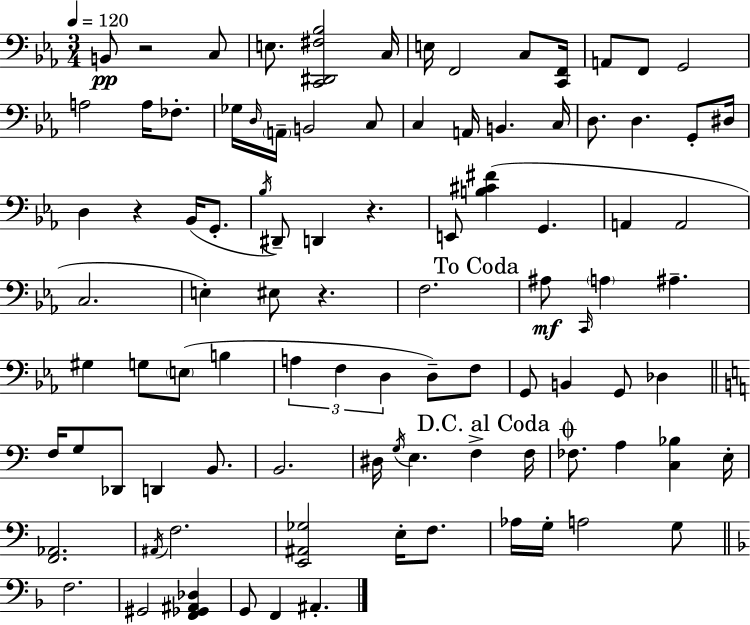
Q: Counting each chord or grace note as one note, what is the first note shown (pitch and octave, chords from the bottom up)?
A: B2